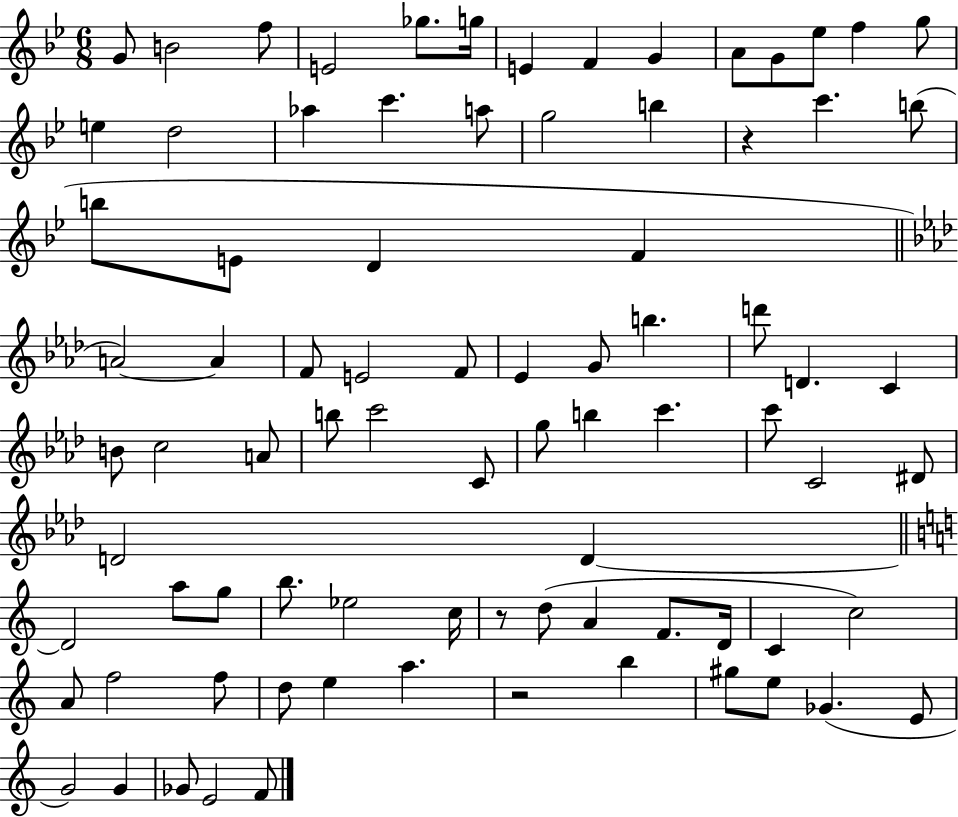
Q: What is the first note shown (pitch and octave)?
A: G4